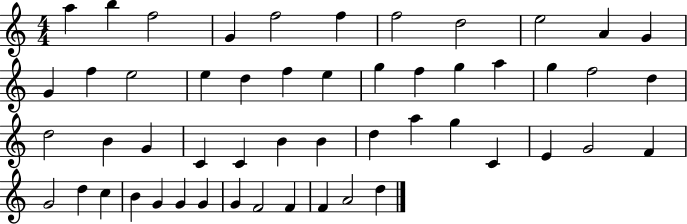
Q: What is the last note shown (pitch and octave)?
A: D5